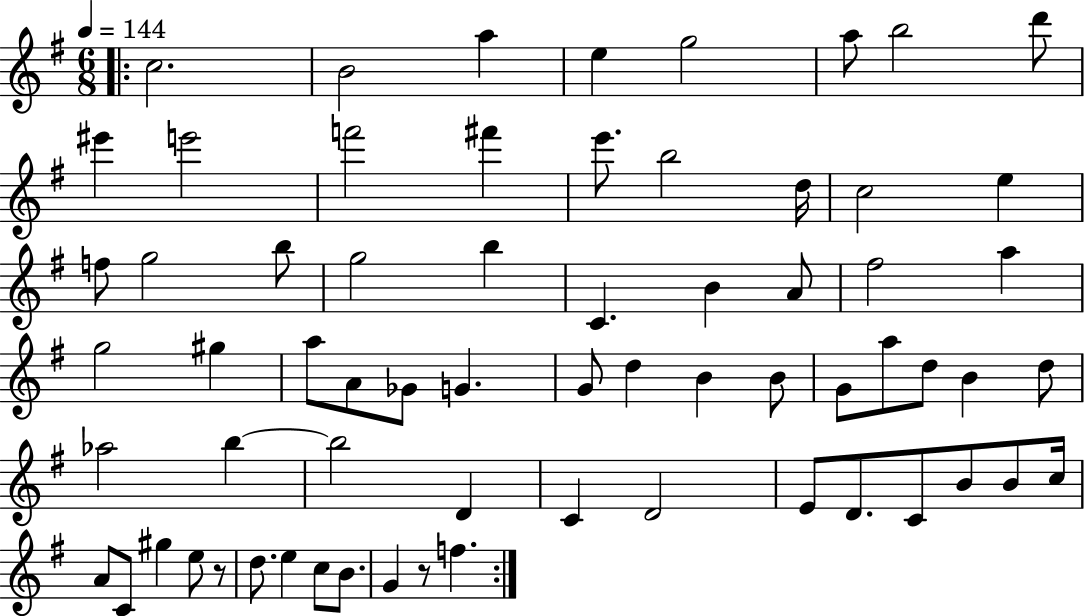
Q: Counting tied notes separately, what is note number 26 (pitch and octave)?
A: F#5